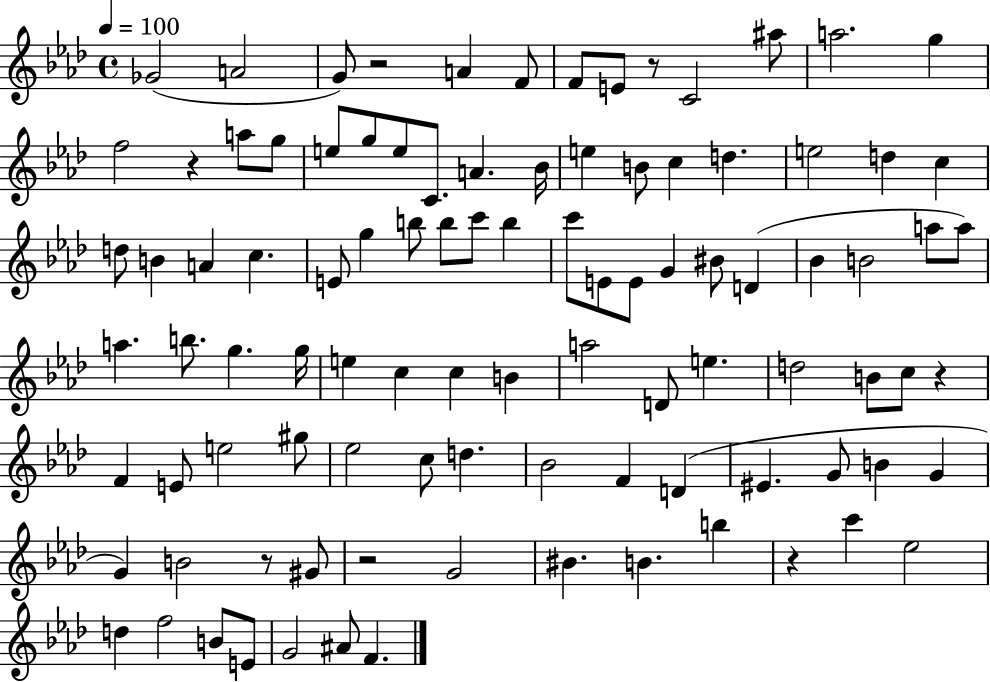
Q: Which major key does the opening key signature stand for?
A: Ab major